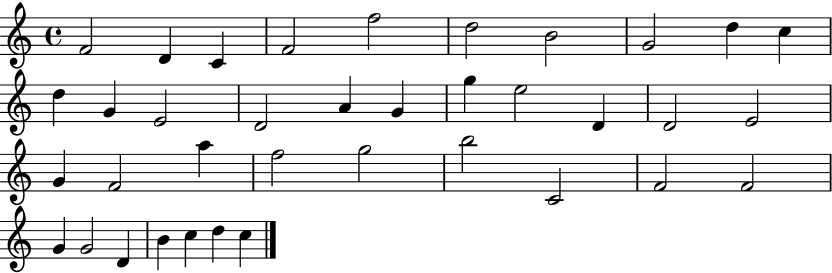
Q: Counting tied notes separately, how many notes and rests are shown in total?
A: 37